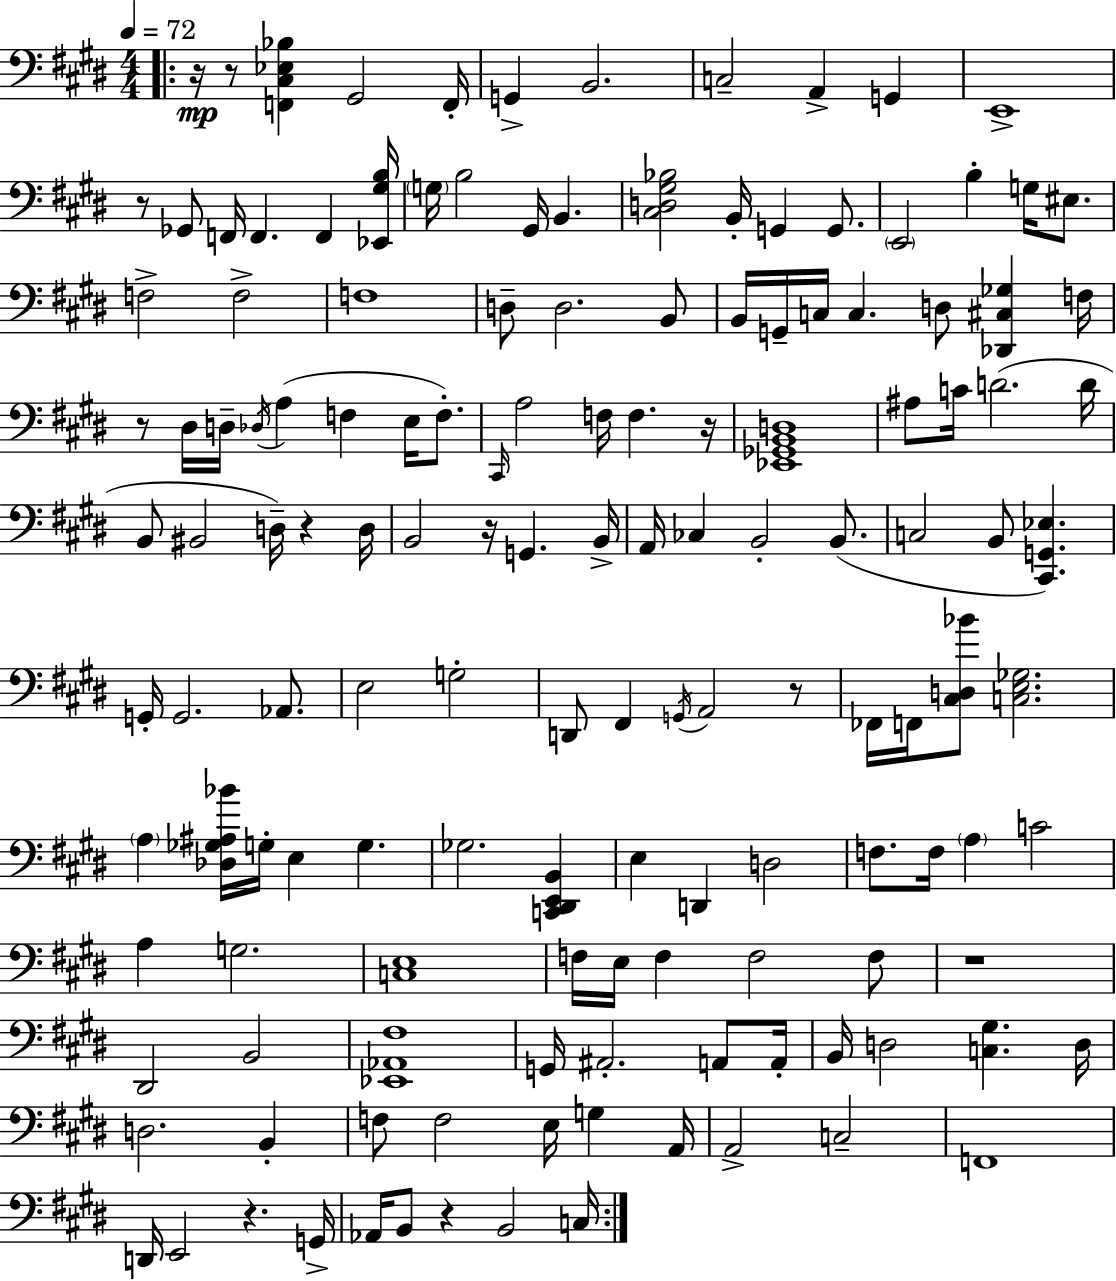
{
  \clef bass
  \numericTimeSignature
  \time 4/4
  \key e \major
  \tempo 4 = 72
  \repeat volta 2 { \bar ".|:" r16\mp r8 <f, cis ees bes>4 gis,2 f,16-. | g,4-> b,2. | c2-- a,4-> g,4 | e,1-> | \break r8 ges,8 f,16 f,4. f,4 <ees, gis b>16 | \parenthesize g16 b2 gis,16 b,4. | <cis d gis bes>2 b,16-. g,4 g,8. | \parenthesize e,2 b4-. g16 eis8. | \break f2-> f2-> | f1 | d8-- d2. b,8 | b,16 g,16-- c16 c4. d8 <des, cis ges>4 f16 | \break r8 dis16 d16-- \acciaccatura { des16 }( a4 f4 e16 f8.-.) | \grace { cis,16 } a2 f16 f4. r16 | <ees, ges, b, d>1 | ais8 c'16 d'2.( d'16 | \break b,8 bis,2 d16--) r4 d16 | b,2 r16 g,4. b,16-> | a,16 ces4 b,2-. b,8.( | c2 b,8 <cis, g, ees>4.) | \break g,16-. g,2. aes,8. | e2 g2-. | d,8 fis,4 \acciaccatura { g,16 } a,2 r8 | fes,16 f,16 <cis d bes'>8 <c e ges>2. | \break \parenthesize a4 <des ges ais bes'>16 g16-. e4 g4. | ges2. <c, dis, e, b,>4 | e4 d,4 d2 | f8. f16 \parenthesize a4 c'2 | \break a4 g2. | <c e>1 | f16 e16 f4 f2 f8 | r1 | \break dis,2 b,2 | <ees, aes, fis>1 | g,16 ais,2.-. a,8 a,16-. | b,16 d2 <c gis>4. d16 | \break d2. b,4-. | f8 f2 e16 g4 a,16 | a,2-> c2-- | f,1 | \break d,16 e,2 r4. g,16-> | aes,16 b,8 r4 b,2 c16 | }
}